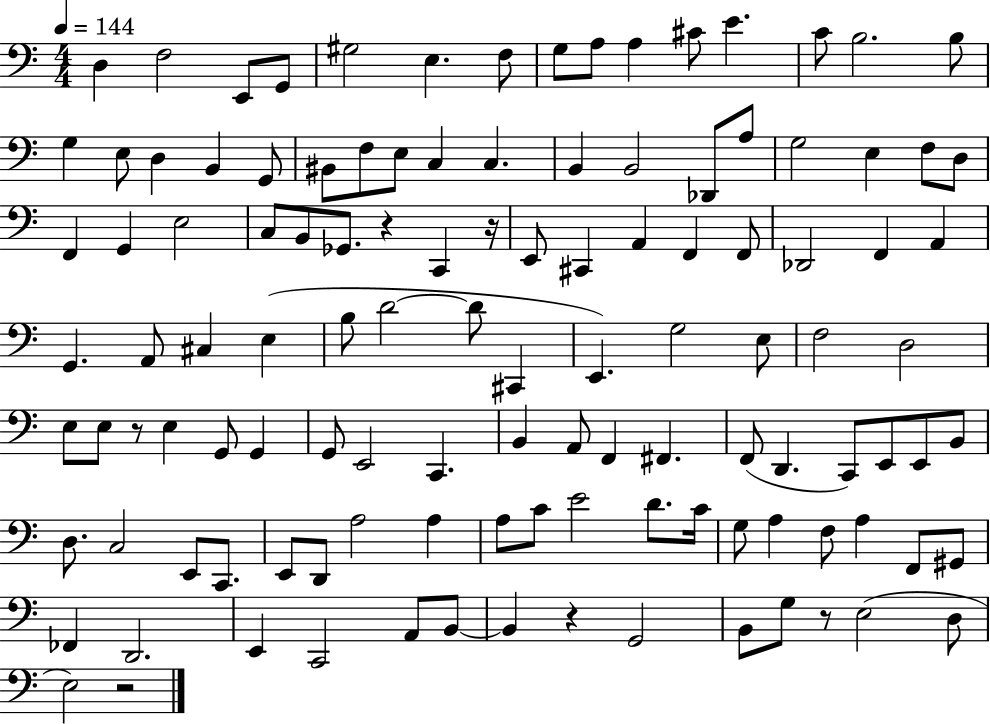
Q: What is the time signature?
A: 4/4